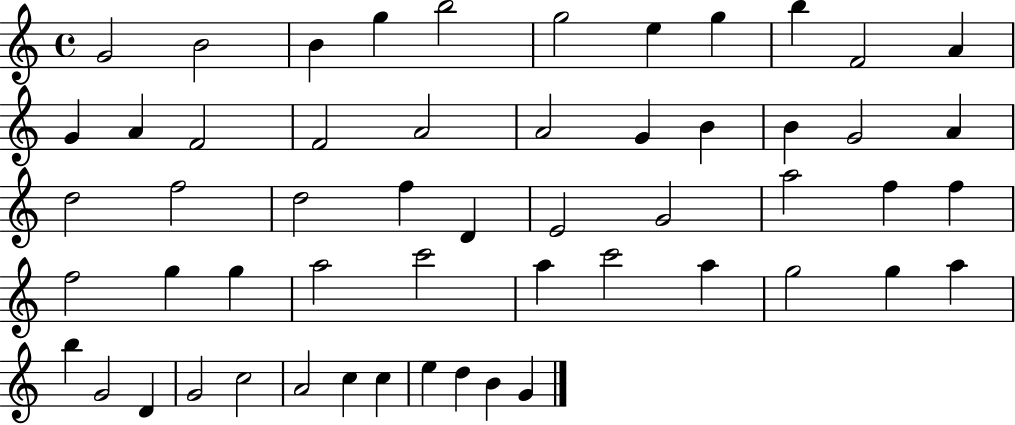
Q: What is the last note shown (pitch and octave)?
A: G4